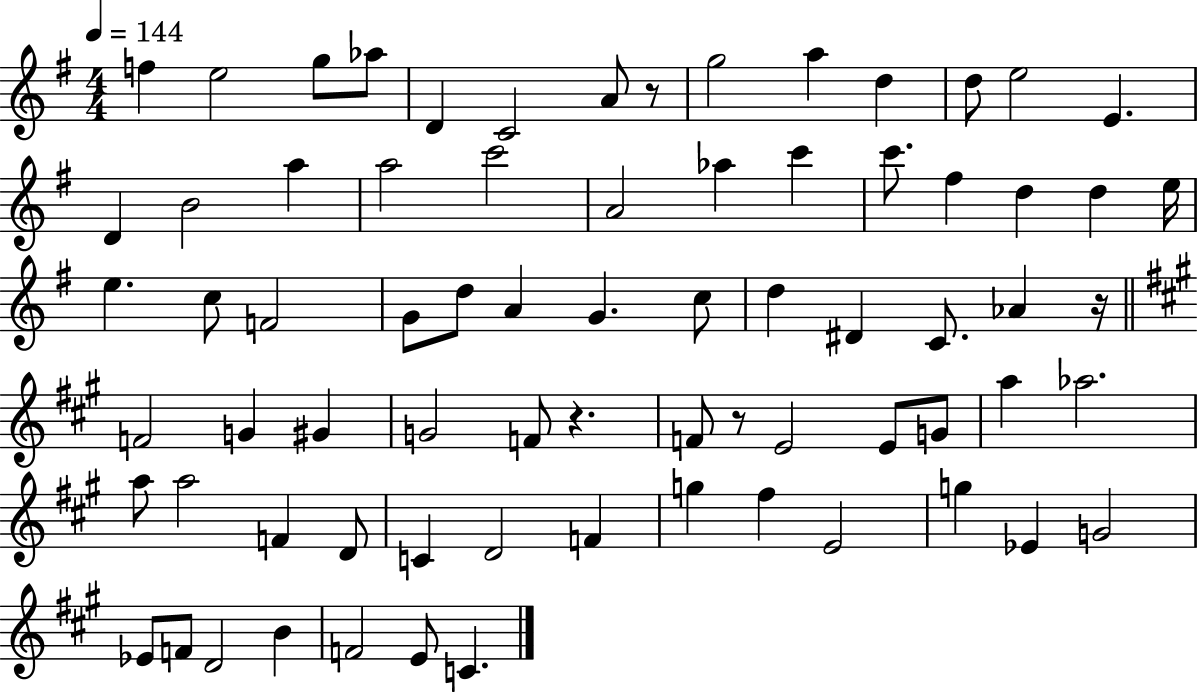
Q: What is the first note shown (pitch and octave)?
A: F5